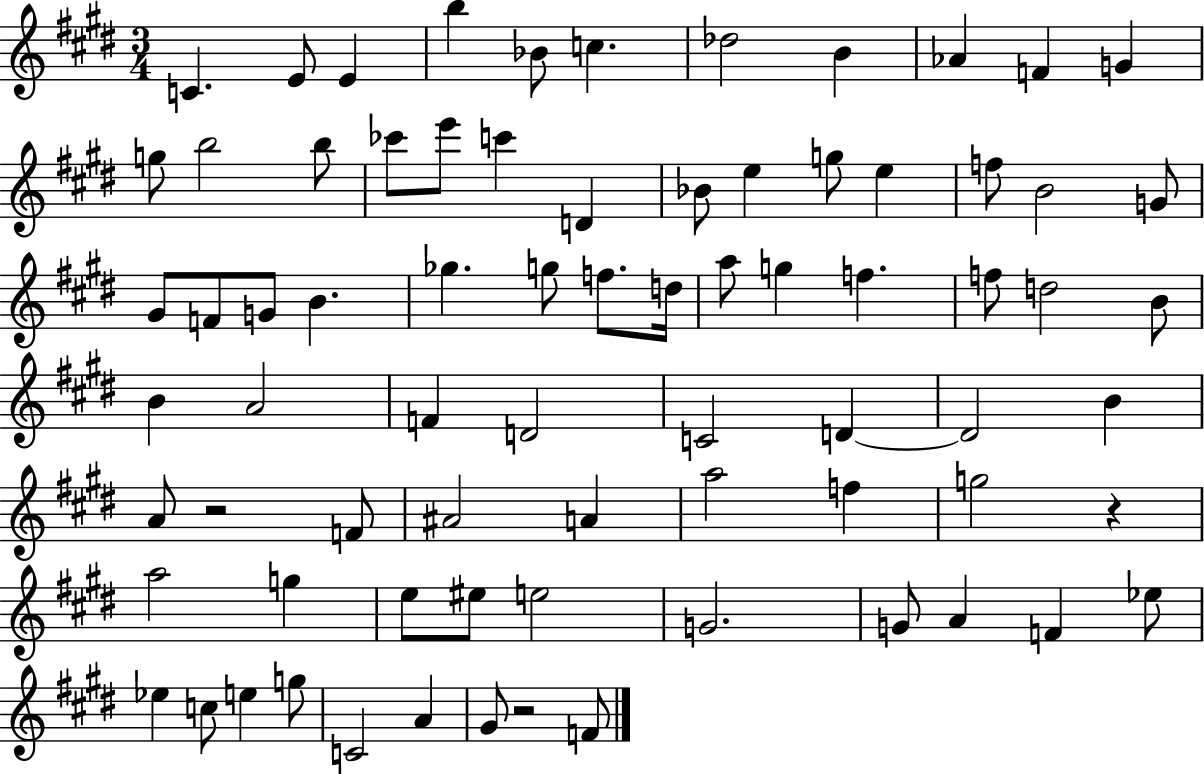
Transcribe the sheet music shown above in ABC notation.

X:1
T:
M:3/4
L:1/8
K:E
=C3 E E2 | b2 _B =c3 | _d4 B2 | _A2 =F2 =G2 |
=g b4 b | _c' e' =c'2 =D2 | _B e2 =g e2 | =f B4 =G |
G =F =G B3 | _g3 =g =f3/2 =d/2 | a =g2 =f3 | =f =d4 B |
B2 A4 | =F2 =D4 | =C4 =D2- | =D4 B2 |
A z4 =F | ^A4 =A2 | a4 =f2 | =g4 z2 |
a4 =g2 | e ^e =e4 | =G6 | =G A2 =F2 _e |
_e2 =c =e2 =g | =C4 A2 | G z4 =F |]